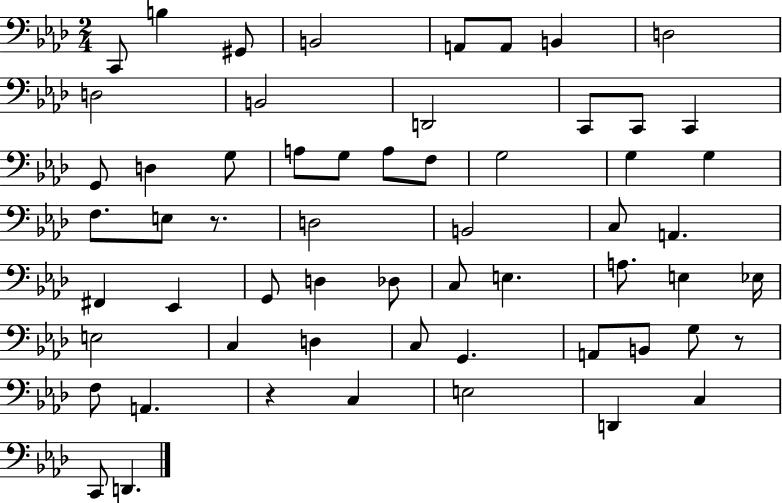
{
  \clef bass
  \numericTimeSignature
  \time 2/4
  \key aes \major
  c,8 b4 gis,8 | b,2 | a,8 a,8 b,4 | d2 | \break d2 | b,2 | d,2 | c,8 c,8 c,4 | \break g,8 d4 g8 | a8 g8 a8 f8 | g2 | g4 g4 | \break f8. e8 r8. | d2 | b,2 | c8 a,4. | \break fis,4 ees,4 | g,8 d4 des8 | c8 e4. | a8. e4 ees16 | \break e2 | c4 d4 | c8 g,4. | a,8 b,8 g8 r8 | \break f8 a,4. | r4 c4 | e2 | d,4 c4 | \break c,8 d,4. | \bar "|."
}